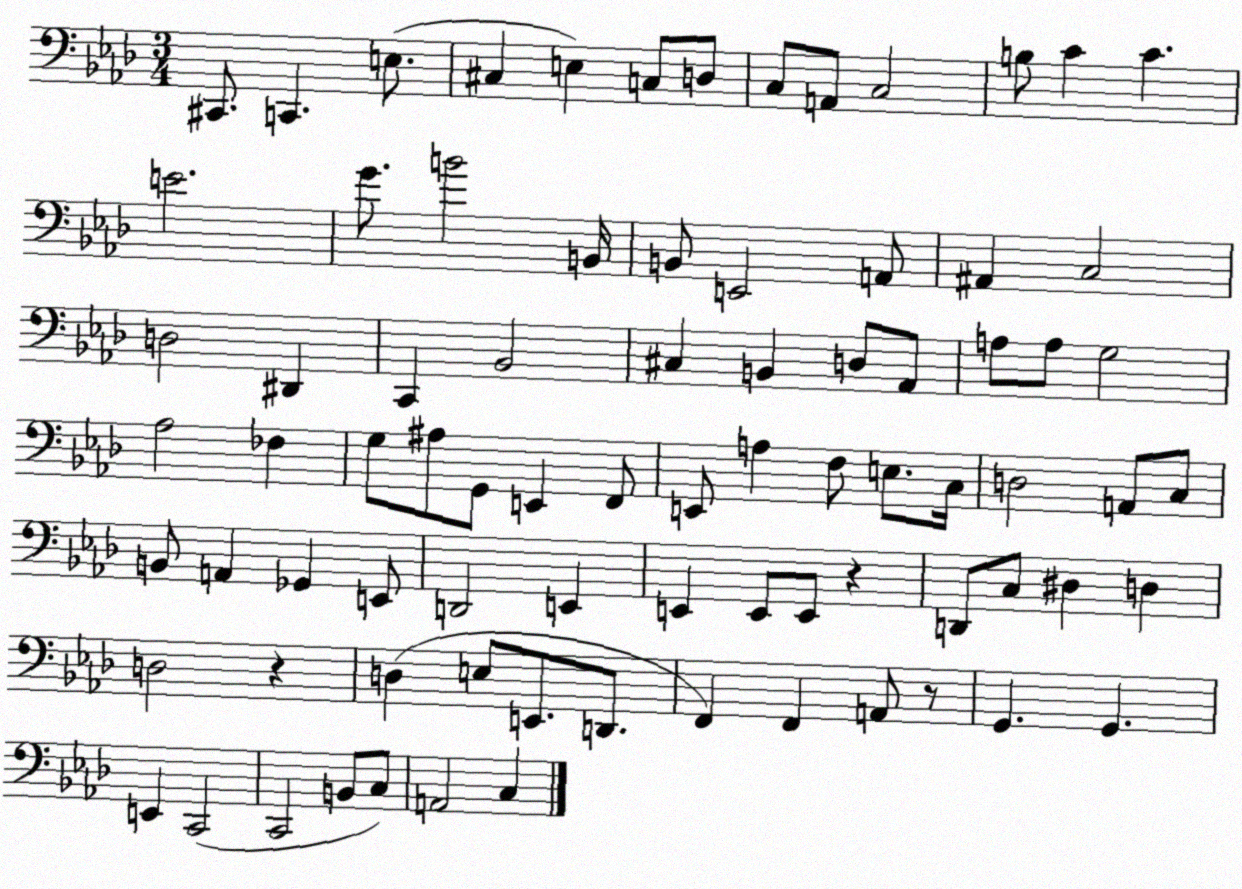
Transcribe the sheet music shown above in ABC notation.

X:1
T:
M:3/4
L:1/8
K:Ab clef=bass
^C,,3/2 =C,,3 (=E,3/2 | ^C,2 =E,2) =C, =D, | C, =A,, C,4 | =B, C2 C3 |
=E6 | G3/2 =B4 =B,,/2 | =B,, =E,,4 =A,, | ^A,,2 C,4 |
=D,4 ^D,,2 | C,,2 B,,4 | ^C,2 =B,,2 =D, A,, | =A, =A, G,4 |
A,4 _F,2 | G, ^A, G,, =E,,2 F,, | =E,, =A,2 F, =E,3/2 C,/2 | =D,4 =A,, C, |
=B,, =A,,2 _G,,2 =E,, | =D,,4 =E,,2 | =E,,2 =E,, =E,, z2 | =D,, C, ^D,2 =D,2 |
=D,4 z2 | (=D,2 =E, =E,,3/2 =D,,3/2 | F,,2) F,,2 =A,, z | G,,3 G,,3 |
=E,,2 (C,,4 | C,,4 =B,, C,) | =A,,4 C,2 |]